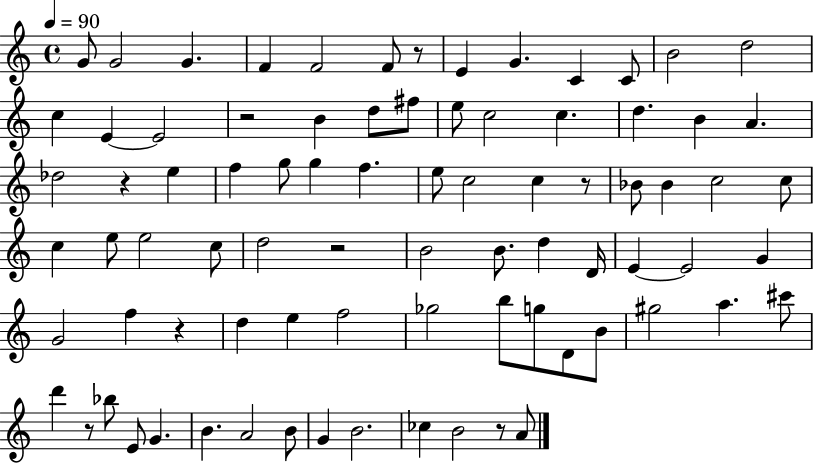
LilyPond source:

{
  \clef treble
  \time 4/4
  \defaultTimeSignature
  \key c \major
  \tempo 4 = 90
  g'8 g'2 g'4. | f'4 f'2 f'8 r8 | e'4 g'4. c'4 c'8 | b'2 d''2 | \break c''4 e'4~ e'2 | r2 b'4 d''8 fis''8 | e''8 c''2 c''4. | d''4. b'4 a'4. | \break des''2 r4 e''4 | f''4 g''8 g''4 f''4. | e''8 c''2 c''4 r8 | bes'8 bes'4 c''2 c''8 | \break c''4 e''8 e''2 c''8 | d''2 r2 | b'2 b'8. d''4 d'16 | e'4~ e'2 g'4 | \break g'2 f''4 r4 | d''4 e''4 f''2 | ges''2 b''8 g''8 d'8 b'8 | gis''2 a''4. cis'''8 | \break d'''4 r8 bes''8 e'8 g'4. | b'4. a'2 b'8 | g'4 b'2. | ces''4 b'2 r8 a'8 | \break \bar "|."
}